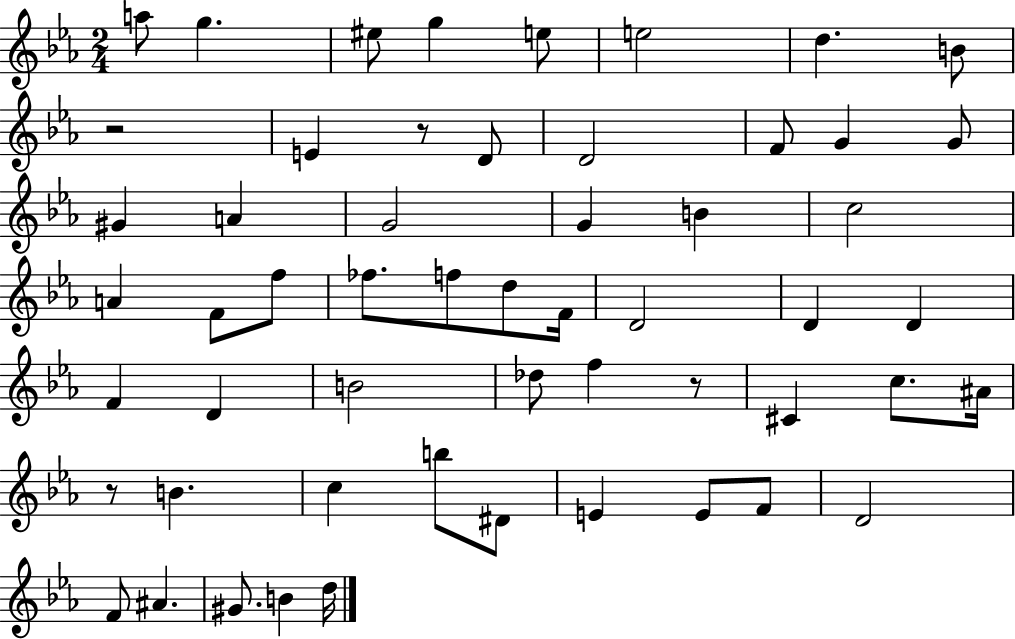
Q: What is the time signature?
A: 2/4